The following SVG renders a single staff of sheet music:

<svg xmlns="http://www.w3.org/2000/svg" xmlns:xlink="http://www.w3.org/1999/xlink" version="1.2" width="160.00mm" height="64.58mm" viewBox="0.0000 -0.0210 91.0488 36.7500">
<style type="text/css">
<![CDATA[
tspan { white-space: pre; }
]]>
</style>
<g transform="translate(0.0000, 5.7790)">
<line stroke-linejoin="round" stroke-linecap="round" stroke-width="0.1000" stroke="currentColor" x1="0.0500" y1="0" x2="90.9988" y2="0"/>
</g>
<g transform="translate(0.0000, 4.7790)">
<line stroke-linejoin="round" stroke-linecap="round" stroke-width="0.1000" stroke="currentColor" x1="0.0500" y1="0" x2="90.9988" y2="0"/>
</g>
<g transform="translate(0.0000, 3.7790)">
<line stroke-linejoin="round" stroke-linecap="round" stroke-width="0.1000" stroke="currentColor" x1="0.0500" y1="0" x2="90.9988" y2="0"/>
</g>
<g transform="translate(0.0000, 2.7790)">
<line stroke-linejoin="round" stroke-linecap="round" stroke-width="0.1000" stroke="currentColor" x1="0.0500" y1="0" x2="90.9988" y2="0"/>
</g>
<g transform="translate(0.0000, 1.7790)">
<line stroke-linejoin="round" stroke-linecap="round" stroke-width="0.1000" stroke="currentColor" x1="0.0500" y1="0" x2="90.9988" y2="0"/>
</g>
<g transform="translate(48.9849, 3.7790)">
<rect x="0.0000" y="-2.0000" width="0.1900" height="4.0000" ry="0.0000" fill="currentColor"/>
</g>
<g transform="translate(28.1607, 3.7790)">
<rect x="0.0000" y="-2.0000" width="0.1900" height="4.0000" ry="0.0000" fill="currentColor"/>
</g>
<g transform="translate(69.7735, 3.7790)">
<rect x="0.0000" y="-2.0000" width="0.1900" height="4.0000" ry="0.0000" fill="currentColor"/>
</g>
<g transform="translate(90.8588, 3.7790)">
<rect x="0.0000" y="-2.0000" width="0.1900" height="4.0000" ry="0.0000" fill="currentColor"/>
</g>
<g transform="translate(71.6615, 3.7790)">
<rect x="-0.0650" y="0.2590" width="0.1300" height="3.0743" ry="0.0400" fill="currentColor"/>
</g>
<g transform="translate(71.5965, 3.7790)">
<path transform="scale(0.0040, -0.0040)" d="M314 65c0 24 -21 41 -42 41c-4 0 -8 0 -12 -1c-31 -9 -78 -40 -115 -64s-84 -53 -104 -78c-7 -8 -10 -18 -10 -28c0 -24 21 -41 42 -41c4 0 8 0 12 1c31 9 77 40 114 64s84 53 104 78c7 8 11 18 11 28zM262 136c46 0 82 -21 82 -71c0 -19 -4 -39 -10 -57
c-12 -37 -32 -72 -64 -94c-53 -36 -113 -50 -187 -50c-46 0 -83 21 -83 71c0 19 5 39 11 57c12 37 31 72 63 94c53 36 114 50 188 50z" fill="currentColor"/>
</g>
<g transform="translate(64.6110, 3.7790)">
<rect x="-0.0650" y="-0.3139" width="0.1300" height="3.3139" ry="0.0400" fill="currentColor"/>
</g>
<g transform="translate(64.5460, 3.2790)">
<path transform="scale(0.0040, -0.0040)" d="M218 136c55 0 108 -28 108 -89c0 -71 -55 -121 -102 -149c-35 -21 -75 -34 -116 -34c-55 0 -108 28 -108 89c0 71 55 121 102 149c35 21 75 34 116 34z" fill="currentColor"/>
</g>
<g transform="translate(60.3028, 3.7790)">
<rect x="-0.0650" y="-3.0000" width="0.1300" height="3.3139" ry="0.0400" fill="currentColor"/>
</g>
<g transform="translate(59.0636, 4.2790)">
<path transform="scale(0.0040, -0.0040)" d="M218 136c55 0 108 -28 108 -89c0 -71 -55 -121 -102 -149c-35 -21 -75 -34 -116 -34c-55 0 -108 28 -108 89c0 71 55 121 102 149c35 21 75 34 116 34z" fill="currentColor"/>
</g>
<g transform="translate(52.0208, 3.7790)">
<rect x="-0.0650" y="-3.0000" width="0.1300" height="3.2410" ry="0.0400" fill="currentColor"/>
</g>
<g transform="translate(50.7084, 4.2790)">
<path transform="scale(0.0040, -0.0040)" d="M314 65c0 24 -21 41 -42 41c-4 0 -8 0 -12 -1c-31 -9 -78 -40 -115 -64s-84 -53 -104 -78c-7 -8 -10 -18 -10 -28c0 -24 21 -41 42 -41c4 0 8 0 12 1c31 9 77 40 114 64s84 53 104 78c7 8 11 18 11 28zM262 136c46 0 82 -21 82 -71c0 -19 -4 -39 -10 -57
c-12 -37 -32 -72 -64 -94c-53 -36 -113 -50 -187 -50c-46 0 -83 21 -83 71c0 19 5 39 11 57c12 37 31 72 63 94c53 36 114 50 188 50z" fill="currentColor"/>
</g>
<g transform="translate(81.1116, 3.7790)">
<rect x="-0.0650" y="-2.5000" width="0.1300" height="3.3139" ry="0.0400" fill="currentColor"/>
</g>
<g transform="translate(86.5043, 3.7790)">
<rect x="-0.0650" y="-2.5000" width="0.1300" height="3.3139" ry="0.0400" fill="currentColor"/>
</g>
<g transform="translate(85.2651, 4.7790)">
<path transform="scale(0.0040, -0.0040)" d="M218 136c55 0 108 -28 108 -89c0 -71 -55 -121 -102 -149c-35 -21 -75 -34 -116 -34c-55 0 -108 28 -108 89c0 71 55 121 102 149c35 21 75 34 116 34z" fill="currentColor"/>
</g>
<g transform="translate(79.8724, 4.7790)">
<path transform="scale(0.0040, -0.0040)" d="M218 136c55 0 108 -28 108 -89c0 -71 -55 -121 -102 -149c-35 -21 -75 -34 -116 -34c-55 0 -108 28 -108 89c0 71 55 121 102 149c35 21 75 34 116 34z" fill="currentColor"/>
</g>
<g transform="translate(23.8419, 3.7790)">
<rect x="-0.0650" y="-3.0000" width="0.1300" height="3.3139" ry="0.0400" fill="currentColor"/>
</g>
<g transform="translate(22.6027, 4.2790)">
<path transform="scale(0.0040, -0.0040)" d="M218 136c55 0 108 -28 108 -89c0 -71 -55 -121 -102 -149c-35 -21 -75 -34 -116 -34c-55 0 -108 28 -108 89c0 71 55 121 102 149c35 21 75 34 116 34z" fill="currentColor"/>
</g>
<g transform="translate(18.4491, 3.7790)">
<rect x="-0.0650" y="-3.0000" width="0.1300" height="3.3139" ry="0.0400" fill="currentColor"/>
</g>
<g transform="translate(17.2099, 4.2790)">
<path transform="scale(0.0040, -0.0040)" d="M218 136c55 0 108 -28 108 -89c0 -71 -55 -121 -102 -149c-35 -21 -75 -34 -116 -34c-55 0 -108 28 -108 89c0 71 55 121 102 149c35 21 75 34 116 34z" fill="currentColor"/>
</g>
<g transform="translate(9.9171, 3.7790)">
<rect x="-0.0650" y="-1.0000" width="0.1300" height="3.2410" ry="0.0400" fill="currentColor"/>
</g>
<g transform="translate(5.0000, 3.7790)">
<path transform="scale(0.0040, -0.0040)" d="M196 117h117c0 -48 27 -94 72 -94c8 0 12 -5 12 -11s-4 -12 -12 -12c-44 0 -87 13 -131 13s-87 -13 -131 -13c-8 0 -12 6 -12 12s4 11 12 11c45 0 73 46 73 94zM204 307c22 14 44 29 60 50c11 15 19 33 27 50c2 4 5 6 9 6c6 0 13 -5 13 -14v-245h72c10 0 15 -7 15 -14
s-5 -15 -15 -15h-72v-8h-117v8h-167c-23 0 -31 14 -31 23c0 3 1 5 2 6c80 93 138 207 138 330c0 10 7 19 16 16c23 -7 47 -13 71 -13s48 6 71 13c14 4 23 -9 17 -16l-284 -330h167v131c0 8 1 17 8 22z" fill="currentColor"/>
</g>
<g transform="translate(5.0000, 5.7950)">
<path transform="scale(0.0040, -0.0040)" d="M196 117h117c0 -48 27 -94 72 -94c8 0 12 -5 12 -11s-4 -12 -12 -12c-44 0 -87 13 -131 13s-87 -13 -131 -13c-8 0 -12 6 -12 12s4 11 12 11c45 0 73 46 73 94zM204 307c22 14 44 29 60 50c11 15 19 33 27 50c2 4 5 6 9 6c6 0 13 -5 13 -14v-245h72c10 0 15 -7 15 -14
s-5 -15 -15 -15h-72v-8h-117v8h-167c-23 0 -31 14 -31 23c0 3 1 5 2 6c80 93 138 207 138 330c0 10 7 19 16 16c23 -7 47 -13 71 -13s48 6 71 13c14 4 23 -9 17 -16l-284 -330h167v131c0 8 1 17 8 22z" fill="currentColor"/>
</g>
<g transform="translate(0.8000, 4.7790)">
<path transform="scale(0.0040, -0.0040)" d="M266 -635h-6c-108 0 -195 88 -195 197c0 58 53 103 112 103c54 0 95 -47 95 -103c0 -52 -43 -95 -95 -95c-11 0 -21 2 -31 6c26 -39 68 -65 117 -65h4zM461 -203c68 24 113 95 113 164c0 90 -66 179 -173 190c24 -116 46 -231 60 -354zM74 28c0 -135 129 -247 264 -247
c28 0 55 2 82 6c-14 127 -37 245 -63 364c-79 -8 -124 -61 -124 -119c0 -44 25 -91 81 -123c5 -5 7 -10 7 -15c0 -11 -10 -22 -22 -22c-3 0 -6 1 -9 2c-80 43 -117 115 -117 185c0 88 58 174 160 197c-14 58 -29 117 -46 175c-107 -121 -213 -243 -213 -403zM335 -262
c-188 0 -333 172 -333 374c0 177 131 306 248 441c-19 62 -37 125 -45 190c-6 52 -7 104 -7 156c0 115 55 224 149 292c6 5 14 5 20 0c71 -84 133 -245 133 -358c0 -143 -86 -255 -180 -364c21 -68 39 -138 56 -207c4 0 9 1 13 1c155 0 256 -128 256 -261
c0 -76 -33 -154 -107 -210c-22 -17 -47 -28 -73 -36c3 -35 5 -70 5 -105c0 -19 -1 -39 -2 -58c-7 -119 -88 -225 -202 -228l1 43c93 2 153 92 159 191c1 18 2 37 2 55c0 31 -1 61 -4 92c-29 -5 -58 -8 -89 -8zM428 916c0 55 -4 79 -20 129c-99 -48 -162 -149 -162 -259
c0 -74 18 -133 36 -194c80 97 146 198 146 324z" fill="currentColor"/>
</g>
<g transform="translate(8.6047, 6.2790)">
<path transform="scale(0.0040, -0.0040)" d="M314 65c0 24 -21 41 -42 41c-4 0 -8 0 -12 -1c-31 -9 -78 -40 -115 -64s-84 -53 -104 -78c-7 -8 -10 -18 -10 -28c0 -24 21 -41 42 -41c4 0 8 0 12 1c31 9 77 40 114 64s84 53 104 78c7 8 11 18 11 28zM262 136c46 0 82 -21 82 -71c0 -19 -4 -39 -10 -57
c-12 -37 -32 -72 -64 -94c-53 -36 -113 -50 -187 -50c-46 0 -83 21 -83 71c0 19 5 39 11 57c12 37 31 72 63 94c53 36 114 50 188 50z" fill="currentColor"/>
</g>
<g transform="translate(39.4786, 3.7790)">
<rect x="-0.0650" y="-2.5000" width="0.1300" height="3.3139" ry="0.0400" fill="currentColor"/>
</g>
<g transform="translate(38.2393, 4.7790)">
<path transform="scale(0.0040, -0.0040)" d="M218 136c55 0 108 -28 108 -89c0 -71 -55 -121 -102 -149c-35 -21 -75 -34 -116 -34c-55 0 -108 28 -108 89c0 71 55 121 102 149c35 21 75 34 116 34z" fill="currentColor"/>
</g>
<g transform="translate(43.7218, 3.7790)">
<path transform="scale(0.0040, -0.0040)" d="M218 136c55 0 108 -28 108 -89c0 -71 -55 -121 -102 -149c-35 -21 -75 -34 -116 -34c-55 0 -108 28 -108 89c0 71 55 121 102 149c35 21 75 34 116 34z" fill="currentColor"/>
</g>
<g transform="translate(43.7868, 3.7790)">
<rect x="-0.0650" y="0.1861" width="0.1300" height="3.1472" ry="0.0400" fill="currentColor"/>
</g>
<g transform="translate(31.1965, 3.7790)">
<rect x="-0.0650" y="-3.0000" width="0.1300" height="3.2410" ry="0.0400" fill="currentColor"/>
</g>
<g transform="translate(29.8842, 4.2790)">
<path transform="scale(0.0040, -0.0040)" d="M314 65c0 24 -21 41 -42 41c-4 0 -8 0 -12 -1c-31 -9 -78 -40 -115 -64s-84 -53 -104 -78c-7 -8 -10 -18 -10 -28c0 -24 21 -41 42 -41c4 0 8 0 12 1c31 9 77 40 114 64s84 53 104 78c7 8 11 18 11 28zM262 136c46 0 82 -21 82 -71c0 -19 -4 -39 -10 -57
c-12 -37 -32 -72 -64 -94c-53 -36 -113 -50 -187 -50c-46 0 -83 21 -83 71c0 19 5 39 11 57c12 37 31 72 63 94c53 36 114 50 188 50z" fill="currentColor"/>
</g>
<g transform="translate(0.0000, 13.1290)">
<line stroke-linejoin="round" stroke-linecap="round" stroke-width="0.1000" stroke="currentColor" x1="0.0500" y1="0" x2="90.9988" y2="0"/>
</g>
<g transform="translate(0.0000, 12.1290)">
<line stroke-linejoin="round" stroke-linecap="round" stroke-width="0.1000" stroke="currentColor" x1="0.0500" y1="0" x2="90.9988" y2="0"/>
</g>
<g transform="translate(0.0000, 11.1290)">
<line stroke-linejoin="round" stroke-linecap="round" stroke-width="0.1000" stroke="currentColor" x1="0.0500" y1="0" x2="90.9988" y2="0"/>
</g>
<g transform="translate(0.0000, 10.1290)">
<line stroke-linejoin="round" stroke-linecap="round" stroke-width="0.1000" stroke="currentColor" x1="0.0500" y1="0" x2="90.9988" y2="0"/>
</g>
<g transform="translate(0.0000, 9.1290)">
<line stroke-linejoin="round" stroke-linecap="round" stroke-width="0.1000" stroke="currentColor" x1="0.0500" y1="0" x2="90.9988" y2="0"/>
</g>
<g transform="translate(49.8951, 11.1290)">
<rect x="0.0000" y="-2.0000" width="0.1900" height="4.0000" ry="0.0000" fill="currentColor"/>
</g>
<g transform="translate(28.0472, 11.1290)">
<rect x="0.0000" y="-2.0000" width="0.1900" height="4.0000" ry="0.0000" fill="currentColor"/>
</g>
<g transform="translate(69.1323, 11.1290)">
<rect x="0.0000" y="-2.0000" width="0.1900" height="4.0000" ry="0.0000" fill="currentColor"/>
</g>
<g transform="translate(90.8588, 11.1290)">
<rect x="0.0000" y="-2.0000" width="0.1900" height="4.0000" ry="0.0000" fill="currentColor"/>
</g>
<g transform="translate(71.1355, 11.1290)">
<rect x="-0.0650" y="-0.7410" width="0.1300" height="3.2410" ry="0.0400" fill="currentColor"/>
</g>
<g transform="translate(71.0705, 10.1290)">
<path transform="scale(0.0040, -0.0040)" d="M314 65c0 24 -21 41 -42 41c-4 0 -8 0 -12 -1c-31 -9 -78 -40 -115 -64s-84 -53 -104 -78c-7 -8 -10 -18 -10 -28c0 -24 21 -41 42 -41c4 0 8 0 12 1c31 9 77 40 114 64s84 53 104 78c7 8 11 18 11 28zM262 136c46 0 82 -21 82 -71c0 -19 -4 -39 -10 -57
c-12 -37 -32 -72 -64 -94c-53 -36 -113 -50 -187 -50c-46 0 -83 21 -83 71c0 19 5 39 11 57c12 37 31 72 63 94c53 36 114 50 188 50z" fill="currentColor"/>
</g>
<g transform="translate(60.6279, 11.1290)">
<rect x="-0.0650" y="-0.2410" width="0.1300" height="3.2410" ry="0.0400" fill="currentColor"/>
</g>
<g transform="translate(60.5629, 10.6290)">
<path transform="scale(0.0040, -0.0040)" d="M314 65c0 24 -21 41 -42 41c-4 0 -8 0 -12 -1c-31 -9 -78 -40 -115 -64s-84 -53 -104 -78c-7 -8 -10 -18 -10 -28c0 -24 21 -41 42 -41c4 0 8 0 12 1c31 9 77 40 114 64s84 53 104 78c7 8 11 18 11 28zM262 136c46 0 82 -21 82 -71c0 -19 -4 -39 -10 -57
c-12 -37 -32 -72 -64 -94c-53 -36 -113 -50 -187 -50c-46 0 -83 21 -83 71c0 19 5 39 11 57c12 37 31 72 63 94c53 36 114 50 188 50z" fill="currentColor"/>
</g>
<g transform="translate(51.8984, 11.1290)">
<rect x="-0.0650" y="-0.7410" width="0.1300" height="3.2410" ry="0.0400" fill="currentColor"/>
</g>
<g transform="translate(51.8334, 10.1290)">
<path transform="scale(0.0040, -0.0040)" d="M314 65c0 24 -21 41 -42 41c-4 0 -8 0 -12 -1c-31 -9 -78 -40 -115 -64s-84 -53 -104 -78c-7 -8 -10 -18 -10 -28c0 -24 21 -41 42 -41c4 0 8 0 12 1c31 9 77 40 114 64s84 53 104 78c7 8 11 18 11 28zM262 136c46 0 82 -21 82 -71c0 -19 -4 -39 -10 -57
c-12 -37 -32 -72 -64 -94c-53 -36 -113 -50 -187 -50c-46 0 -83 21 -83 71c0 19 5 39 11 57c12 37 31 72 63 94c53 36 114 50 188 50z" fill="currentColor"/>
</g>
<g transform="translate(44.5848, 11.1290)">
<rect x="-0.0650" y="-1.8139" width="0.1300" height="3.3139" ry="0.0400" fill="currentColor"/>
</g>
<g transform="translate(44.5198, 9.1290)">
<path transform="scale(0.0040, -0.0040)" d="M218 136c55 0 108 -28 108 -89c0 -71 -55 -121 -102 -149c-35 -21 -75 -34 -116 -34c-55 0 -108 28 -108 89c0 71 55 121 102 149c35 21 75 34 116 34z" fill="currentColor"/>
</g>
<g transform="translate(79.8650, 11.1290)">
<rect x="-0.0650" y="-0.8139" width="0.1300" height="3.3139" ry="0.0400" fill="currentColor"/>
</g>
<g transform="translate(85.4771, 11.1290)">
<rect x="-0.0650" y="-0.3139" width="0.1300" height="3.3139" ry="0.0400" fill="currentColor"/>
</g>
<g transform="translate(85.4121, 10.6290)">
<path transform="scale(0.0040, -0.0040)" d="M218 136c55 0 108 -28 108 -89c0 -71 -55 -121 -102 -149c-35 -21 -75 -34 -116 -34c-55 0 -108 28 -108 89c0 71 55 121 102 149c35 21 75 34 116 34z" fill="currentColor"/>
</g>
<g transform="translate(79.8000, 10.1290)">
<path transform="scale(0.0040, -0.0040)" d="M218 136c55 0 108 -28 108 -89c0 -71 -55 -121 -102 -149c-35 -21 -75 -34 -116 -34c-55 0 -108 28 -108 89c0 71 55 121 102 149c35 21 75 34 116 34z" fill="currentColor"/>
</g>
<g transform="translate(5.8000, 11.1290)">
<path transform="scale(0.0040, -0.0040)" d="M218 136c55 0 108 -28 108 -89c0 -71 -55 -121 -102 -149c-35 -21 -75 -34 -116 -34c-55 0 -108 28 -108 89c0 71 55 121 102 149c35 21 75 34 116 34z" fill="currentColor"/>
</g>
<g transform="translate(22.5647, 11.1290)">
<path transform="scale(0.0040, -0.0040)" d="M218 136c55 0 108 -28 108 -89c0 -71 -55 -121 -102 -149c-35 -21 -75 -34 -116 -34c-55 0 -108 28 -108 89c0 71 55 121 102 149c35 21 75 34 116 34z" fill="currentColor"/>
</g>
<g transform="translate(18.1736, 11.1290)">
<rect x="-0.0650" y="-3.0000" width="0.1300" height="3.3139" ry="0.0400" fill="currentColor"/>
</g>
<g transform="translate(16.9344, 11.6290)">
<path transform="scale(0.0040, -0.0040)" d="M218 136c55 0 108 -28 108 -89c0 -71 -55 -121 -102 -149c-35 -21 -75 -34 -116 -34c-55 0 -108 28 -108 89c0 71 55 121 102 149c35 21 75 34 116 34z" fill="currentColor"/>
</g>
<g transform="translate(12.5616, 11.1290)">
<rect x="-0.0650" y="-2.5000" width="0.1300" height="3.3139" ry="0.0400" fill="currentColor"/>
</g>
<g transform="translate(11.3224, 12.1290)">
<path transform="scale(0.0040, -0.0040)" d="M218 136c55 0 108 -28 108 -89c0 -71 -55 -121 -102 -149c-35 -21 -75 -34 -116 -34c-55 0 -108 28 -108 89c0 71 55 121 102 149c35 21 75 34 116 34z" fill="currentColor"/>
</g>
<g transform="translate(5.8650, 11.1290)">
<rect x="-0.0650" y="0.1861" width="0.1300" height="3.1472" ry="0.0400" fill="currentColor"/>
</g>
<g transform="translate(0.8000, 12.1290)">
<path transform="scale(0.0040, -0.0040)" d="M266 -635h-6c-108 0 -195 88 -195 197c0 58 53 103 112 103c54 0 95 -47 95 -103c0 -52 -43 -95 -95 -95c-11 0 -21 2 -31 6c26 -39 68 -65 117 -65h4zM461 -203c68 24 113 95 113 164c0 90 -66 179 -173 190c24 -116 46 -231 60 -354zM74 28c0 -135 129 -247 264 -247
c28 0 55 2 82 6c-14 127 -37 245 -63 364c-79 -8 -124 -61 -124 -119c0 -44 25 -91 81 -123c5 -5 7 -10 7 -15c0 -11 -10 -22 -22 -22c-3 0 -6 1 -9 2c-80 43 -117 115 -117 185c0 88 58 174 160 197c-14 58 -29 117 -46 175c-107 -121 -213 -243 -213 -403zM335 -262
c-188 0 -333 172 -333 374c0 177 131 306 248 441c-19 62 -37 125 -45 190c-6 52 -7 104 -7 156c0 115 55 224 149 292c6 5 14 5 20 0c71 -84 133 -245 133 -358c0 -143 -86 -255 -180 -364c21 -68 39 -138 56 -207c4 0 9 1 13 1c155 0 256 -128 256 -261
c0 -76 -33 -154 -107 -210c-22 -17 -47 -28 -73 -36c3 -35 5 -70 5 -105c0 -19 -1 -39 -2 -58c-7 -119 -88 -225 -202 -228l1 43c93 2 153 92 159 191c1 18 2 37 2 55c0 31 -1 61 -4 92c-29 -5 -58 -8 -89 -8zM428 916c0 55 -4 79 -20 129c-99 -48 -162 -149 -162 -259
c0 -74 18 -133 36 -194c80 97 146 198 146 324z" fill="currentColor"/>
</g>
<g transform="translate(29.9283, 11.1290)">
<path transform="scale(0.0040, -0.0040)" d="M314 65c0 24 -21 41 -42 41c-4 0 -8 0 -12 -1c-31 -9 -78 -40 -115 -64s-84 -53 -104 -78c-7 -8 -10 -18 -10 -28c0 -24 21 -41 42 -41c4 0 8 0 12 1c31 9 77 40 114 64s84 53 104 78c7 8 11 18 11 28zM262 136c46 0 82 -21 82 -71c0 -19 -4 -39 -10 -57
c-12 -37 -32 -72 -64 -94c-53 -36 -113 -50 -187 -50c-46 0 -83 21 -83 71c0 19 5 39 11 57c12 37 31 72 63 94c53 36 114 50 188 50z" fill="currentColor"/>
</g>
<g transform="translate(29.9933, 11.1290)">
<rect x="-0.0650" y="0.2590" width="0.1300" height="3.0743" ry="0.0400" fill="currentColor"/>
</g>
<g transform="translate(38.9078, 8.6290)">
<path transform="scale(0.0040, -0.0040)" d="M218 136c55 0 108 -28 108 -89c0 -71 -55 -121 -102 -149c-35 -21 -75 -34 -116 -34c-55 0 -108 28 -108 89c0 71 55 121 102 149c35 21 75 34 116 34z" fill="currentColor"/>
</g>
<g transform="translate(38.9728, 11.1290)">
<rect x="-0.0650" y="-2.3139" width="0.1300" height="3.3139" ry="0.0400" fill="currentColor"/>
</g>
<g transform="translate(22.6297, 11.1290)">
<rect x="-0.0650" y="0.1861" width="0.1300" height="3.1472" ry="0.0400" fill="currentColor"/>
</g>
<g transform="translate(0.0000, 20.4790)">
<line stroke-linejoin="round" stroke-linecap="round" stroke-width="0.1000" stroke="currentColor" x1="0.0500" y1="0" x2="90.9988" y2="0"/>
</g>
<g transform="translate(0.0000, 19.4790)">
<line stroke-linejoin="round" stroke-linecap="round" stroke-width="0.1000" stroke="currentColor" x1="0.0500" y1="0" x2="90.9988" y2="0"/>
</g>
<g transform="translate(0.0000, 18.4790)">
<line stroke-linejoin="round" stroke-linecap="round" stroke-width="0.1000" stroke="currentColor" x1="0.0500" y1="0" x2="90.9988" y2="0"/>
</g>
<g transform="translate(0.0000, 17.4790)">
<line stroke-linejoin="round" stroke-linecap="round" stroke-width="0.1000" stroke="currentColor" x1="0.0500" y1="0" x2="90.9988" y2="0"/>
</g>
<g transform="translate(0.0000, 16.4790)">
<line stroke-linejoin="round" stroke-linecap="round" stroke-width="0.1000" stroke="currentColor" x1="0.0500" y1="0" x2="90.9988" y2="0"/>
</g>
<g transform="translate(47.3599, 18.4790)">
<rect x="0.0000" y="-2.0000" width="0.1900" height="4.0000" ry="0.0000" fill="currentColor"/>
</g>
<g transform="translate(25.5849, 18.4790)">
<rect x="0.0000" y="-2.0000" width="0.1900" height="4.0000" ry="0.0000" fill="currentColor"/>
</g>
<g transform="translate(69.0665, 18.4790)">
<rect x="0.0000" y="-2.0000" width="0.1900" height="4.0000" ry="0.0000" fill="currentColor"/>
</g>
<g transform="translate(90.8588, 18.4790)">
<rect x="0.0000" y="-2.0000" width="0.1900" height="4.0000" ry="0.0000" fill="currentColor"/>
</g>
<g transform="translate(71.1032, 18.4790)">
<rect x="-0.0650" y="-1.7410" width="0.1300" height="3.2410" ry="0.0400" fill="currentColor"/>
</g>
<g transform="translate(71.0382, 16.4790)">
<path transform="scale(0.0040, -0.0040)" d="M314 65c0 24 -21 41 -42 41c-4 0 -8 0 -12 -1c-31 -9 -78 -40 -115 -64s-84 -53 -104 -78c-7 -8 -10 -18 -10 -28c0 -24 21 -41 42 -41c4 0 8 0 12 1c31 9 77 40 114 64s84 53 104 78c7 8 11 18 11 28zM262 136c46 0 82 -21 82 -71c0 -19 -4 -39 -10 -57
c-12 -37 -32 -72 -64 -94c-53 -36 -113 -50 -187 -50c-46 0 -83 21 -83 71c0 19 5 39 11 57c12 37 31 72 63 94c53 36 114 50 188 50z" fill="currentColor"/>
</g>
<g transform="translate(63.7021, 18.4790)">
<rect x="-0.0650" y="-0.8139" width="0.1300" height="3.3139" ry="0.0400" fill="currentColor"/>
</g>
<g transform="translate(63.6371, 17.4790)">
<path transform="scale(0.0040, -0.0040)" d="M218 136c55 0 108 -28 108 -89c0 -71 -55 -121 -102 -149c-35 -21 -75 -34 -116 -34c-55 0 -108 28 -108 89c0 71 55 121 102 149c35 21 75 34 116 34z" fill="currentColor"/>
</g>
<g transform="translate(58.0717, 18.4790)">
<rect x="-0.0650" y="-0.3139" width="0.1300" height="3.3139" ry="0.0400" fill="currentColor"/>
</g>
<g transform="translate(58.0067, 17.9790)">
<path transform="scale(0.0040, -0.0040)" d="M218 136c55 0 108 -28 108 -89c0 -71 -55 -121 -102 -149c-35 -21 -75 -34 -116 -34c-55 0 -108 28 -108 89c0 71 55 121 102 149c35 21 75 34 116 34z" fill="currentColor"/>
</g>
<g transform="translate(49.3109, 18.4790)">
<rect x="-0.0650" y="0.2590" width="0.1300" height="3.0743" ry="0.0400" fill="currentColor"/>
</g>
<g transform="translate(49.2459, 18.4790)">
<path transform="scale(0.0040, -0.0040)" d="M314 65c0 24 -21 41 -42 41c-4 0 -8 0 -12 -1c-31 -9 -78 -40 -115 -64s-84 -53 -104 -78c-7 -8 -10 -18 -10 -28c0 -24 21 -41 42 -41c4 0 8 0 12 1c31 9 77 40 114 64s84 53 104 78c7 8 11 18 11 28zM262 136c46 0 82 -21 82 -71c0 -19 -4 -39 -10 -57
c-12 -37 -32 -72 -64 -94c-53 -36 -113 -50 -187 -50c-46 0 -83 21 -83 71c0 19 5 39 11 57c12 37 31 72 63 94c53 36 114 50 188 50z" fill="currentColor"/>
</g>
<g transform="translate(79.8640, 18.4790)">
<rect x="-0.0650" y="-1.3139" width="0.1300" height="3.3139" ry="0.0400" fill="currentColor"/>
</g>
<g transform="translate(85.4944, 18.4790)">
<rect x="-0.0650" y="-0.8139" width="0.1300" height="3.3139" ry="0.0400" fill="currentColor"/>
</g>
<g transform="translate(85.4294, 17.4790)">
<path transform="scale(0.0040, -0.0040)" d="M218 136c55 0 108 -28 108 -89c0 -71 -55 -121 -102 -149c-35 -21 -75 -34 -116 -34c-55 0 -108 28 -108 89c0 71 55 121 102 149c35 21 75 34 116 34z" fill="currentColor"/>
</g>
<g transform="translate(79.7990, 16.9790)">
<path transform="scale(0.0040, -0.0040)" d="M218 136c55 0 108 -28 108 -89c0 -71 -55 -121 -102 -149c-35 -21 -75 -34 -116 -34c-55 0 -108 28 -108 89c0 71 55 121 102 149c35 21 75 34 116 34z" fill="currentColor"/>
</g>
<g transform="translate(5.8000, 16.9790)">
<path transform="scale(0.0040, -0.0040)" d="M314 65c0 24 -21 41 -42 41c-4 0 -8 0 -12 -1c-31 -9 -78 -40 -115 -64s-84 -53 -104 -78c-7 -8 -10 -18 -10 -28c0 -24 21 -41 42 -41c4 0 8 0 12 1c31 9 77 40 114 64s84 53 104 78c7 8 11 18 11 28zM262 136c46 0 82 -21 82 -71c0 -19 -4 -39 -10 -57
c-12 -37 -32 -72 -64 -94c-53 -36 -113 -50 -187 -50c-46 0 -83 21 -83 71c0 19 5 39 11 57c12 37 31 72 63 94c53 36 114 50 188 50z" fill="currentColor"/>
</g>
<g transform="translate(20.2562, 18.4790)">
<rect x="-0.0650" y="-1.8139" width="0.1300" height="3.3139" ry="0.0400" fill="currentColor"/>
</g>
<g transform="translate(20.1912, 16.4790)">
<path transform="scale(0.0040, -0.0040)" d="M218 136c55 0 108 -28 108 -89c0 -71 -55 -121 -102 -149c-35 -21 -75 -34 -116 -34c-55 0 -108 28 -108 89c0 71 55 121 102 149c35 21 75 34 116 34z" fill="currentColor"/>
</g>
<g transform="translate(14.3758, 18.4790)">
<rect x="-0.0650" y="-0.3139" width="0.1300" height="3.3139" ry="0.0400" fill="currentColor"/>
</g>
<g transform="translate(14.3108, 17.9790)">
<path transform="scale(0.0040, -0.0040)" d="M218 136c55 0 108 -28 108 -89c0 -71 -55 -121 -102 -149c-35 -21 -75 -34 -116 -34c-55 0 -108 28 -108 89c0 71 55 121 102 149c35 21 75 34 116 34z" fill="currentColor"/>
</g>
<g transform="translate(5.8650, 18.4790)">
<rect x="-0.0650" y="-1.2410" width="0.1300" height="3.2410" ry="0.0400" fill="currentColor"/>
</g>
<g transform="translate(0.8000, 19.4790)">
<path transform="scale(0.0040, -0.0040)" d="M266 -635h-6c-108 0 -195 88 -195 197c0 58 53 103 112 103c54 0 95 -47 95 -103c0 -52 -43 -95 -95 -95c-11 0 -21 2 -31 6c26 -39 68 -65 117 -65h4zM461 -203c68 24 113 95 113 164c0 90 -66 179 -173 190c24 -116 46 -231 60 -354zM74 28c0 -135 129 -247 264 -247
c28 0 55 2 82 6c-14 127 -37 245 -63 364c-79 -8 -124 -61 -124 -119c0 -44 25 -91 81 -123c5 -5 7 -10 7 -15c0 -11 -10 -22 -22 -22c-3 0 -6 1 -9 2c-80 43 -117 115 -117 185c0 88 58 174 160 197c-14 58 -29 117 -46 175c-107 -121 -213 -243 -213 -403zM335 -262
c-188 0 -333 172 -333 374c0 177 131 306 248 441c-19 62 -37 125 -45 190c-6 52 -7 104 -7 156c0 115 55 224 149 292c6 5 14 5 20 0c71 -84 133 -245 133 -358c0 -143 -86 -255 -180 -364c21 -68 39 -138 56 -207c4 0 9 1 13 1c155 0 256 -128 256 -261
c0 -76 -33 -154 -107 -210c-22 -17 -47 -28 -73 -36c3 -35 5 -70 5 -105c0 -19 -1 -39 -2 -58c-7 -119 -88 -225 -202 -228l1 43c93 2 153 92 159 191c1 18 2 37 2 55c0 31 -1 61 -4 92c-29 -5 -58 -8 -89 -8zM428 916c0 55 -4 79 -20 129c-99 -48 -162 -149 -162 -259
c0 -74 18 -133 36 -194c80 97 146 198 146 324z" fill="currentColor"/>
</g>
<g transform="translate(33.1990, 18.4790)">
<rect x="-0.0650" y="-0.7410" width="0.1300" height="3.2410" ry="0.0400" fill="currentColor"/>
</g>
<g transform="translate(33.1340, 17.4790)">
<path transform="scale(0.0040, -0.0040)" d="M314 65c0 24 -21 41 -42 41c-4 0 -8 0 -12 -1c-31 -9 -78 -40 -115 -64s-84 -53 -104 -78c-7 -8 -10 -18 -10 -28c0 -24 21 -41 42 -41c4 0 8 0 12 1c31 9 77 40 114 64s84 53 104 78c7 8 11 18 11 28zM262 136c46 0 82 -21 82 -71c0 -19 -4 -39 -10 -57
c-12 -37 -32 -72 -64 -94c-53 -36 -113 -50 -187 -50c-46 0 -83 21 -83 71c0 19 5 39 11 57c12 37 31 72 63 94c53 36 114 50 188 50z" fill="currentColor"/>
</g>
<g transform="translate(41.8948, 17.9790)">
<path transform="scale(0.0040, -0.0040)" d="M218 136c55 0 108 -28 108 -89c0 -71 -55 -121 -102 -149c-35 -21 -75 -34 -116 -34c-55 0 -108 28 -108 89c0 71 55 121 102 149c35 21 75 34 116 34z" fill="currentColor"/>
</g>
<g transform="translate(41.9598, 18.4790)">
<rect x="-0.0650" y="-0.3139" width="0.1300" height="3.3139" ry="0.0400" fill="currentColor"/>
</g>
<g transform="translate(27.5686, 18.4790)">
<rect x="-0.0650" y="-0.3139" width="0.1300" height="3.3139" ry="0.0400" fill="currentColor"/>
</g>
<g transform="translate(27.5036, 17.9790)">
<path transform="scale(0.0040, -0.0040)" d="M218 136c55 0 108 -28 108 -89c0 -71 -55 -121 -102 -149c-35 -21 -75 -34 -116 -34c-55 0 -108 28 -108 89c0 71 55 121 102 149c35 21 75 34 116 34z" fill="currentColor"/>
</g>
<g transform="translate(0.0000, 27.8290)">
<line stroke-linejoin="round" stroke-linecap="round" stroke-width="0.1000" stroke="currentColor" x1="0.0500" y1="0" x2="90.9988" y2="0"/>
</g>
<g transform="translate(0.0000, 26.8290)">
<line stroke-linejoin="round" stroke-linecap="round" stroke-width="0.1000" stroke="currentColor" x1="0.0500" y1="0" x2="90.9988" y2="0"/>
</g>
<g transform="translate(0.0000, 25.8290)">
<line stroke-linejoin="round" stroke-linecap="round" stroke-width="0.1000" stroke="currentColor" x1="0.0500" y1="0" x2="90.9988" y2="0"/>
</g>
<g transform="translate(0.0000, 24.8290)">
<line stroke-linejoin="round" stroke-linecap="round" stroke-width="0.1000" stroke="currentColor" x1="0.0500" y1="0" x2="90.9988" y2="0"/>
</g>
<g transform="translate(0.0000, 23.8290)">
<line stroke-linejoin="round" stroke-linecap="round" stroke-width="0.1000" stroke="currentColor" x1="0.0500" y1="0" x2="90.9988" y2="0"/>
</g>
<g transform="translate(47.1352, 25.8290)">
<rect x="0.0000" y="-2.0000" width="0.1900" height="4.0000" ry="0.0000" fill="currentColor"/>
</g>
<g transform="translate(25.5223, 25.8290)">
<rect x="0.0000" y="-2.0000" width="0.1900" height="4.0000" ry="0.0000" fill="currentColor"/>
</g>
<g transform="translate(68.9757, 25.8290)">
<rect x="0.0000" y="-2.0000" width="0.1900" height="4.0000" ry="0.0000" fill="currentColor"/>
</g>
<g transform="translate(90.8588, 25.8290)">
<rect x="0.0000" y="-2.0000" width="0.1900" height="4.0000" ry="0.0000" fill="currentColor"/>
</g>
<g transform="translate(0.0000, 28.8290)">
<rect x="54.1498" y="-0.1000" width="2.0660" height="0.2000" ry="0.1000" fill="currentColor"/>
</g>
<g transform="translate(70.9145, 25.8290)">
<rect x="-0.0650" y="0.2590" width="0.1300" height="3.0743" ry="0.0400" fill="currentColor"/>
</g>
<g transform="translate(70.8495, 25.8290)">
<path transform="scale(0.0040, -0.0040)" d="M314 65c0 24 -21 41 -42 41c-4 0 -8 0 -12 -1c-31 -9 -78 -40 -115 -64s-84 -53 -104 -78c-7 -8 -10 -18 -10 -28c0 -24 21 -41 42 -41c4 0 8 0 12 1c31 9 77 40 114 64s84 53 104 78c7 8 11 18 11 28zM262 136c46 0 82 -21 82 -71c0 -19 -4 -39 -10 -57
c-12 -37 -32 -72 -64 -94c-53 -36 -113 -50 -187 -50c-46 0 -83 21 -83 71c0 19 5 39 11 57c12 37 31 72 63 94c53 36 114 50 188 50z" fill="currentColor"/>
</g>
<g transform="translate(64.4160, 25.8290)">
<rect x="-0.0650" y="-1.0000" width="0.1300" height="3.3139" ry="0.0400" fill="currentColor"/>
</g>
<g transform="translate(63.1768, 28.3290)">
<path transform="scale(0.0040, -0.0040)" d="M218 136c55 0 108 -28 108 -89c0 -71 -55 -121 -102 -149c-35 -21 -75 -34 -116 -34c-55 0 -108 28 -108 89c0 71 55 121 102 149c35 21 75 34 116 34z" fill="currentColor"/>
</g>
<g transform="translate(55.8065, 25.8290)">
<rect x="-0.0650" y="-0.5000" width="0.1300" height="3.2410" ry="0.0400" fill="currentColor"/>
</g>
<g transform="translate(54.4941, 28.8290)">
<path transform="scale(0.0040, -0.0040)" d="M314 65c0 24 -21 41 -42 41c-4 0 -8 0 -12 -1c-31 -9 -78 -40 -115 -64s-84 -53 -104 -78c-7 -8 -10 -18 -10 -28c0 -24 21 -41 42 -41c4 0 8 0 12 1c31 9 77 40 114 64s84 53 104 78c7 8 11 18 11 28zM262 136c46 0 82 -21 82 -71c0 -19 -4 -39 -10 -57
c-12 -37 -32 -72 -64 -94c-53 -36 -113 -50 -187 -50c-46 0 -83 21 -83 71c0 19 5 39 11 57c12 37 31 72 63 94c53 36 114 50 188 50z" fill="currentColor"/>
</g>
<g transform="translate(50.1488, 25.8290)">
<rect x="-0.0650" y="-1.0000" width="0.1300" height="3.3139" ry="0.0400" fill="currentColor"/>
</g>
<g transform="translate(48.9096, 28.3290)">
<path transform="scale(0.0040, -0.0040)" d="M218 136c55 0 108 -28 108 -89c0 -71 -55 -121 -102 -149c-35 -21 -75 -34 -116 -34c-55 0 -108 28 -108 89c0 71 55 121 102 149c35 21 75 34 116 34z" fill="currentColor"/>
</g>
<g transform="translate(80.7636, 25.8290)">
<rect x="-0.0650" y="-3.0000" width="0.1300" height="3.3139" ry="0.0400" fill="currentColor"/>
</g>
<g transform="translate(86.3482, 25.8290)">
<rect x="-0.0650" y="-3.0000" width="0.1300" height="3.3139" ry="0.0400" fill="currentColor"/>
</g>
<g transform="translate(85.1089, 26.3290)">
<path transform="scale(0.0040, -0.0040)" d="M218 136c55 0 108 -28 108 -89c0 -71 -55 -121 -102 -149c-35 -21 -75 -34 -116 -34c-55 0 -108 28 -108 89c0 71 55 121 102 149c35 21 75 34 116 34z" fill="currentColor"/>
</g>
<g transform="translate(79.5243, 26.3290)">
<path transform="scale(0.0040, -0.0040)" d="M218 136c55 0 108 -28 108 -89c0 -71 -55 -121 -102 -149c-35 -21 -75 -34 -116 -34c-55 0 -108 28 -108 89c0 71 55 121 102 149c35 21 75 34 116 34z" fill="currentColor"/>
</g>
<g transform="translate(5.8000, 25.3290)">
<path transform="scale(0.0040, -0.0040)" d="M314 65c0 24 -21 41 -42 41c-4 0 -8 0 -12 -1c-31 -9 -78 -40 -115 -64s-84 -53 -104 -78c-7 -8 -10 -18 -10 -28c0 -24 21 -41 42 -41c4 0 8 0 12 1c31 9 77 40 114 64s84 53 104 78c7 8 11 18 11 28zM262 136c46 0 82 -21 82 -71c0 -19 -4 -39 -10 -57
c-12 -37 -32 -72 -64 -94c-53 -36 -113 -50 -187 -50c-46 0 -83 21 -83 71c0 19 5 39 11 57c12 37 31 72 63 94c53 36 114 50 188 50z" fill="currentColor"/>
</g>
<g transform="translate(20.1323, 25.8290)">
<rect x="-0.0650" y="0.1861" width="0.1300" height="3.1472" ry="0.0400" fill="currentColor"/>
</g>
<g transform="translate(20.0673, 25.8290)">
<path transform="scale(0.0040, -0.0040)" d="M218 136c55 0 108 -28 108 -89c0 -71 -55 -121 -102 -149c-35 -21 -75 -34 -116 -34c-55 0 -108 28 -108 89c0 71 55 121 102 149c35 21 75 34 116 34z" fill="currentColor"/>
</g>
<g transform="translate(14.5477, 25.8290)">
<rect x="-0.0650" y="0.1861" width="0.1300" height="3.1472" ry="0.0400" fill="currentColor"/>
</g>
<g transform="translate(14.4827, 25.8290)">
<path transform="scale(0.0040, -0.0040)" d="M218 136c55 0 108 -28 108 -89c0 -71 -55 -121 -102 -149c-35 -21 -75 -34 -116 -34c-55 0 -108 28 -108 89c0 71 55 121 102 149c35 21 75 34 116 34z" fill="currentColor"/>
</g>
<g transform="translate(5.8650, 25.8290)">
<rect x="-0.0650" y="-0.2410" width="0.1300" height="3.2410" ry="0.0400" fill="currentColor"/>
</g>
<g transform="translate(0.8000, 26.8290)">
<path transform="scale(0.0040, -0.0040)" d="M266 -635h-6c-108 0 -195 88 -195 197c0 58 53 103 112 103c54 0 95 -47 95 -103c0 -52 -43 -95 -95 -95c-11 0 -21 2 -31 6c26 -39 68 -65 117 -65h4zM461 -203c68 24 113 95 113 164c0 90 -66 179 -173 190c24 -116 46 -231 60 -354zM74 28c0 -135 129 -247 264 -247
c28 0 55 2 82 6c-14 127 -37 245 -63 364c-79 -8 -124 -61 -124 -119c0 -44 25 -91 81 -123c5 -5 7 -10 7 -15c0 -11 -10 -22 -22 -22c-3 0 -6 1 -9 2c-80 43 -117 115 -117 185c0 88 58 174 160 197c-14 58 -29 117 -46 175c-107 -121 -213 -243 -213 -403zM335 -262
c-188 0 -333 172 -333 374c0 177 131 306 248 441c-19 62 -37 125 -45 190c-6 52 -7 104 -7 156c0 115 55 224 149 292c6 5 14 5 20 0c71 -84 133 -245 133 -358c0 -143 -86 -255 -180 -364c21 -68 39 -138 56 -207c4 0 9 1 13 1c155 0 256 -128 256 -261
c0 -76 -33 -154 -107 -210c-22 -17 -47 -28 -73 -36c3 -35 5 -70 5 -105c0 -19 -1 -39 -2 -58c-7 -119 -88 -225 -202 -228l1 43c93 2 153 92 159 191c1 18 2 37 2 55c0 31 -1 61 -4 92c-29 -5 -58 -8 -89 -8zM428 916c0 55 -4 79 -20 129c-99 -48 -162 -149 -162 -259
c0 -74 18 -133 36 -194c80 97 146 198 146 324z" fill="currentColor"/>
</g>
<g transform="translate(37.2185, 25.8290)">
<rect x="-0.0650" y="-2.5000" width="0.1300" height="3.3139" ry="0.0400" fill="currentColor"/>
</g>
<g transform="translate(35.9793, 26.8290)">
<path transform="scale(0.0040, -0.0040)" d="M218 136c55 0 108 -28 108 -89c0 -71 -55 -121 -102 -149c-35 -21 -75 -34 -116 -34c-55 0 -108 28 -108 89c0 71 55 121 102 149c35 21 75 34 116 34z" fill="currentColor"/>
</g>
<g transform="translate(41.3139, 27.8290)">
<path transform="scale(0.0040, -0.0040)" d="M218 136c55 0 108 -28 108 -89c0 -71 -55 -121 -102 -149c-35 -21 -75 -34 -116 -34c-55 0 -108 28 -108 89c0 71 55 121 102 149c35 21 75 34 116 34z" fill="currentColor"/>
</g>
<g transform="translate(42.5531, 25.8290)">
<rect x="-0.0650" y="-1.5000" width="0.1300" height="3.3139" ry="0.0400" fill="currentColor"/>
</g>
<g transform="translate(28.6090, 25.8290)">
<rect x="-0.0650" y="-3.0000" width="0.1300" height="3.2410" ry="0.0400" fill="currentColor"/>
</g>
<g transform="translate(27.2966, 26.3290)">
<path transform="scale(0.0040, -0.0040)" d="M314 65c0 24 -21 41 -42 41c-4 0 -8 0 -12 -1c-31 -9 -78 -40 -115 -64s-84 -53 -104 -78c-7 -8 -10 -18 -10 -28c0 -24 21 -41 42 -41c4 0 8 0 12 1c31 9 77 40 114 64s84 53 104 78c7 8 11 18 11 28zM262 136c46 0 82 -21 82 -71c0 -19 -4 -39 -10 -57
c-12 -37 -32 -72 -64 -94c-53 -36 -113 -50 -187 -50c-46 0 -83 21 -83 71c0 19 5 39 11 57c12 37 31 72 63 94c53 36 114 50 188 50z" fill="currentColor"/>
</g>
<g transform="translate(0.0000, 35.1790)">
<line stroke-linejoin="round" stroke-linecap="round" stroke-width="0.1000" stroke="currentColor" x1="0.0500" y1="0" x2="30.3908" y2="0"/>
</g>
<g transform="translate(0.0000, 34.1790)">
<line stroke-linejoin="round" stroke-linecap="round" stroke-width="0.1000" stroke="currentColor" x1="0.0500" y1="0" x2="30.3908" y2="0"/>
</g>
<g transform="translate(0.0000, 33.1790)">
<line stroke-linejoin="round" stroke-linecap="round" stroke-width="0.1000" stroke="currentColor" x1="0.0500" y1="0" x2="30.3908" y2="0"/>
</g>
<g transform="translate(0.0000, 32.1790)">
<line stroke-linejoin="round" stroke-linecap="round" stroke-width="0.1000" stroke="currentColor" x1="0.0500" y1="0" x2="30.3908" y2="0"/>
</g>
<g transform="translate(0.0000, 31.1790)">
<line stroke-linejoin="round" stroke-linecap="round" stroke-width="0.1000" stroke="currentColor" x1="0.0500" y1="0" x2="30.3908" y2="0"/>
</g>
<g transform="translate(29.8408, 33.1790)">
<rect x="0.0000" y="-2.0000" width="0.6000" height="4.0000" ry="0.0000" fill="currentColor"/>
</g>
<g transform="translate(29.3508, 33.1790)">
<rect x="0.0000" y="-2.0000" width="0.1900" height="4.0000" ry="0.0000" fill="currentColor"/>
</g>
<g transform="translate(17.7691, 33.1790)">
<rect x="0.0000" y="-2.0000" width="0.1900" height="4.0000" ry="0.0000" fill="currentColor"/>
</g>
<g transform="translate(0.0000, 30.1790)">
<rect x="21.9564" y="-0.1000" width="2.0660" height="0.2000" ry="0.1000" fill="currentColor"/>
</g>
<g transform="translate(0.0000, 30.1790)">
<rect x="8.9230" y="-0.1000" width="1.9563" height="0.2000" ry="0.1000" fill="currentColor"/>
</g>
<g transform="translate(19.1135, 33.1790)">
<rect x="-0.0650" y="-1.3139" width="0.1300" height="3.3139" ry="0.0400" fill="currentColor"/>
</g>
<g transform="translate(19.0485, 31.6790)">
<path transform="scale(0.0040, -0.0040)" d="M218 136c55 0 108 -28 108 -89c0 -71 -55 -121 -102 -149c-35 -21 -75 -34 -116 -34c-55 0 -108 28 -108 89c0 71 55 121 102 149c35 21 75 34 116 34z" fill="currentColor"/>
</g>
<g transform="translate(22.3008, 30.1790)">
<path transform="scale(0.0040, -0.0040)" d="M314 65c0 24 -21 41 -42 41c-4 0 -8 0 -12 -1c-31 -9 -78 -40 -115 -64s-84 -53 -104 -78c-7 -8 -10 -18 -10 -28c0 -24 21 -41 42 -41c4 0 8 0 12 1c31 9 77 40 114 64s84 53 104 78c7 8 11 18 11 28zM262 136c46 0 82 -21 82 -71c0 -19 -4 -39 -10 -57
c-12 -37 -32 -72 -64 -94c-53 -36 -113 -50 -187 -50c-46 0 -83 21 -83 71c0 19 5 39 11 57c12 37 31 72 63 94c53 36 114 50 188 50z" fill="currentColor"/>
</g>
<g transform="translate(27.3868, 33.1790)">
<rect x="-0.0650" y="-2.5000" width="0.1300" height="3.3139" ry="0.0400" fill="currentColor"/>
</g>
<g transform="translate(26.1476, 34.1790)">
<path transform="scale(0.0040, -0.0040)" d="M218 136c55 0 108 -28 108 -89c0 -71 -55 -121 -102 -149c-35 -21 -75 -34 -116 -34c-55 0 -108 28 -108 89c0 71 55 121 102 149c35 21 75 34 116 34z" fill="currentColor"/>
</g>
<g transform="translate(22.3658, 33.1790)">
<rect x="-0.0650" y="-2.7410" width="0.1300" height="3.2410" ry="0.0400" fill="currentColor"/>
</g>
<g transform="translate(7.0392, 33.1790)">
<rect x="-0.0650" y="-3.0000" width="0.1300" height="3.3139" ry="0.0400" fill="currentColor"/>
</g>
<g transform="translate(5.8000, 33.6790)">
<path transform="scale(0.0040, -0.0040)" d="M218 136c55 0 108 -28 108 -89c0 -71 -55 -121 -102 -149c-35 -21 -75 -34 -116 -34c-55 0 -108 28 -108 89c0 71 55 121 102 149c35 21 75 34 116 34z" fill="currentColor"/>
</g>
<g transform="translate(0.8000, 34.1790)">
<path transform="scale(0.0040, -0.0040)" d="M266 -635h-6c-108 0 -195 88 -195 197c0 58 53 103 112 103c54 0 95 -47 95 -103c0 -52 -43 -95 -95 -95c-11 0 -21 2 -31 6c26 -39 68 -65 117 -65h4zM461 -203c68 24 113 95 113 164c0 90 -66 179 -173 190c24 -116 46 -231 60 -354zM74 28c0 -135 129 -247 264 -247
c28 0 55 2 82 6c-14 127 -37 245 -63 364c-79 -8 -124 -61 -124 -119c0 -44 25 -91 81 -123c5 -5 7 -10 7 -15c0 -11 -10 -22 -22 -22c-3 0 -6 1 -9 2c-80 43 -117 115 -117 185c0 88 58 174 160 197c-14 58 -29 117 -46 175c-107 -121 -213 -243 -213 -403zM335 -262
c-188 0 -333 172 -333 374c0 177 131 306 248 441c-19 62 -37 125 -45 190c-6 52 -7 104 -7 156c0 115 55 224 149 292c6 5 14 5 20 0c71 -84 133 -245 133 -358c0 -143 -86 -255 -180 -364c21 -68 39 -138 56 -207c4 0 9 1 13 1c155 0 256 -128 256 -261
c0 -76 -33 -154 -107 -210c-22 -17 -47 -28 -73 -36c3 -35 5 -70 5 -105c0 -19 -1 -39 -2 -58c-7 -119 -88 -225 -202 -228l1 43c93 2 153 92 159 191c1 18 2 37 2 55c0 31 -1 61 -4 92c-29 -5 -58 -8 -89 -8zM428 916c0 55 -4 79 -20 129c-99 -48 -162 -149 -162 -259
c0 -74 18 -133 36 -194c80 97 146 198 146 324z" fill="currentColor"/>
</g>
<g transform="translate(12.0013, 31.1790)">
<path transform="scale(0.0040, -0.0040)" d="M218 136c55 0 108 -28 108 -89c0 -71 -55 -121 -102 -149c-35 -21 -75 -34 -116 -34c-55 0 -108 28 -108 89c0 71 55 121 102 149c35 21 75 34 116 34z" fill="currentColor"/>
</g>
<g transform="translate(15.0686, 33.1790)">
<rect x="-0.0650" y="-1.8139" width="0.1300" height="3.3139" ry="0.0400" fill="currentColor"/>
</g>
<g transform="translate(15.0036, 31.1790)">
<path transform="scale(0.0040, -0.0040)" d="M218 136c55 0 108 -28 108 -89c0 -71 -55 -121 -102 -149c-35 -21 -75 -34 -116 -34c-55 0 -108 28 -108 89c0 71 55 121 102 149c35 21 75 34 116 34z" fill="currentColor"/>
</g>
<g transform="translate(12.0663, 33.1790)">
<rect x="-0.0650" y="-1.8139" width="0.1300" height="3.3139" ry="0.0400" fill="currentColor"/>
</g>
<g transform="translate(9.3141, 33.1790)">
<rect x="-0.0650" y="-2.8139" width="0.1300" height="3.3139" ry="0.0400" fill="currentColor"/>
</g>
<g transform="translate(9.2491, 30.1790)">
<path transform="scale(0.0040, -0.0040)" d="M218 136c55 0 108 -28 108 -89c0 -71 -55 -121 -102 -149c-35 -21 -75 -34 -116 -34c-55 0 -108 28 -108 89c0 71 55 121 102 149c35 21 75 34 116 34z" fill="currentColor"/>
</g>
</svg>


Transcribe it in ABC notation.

X:1
T:
M:4/4
L:1/8
K:C
D4 A2 A2 | A4 G2 B2 | A4 A2 c2 | B4 G2 G2 |
B2 G2 A2 B2 | B4 g2 f2 | d4 c4 | d4 d2 c2 |
e4 c2 f2 | c2 d4 c2 | B4 c2 d2 | f4 e2 d2 |
c4 B2 B2 | A4 G2 E2 | D2 C4 D2 | B4 A2 A2 |
A2 a2 f2 f2 | e2 a4 G2 |]